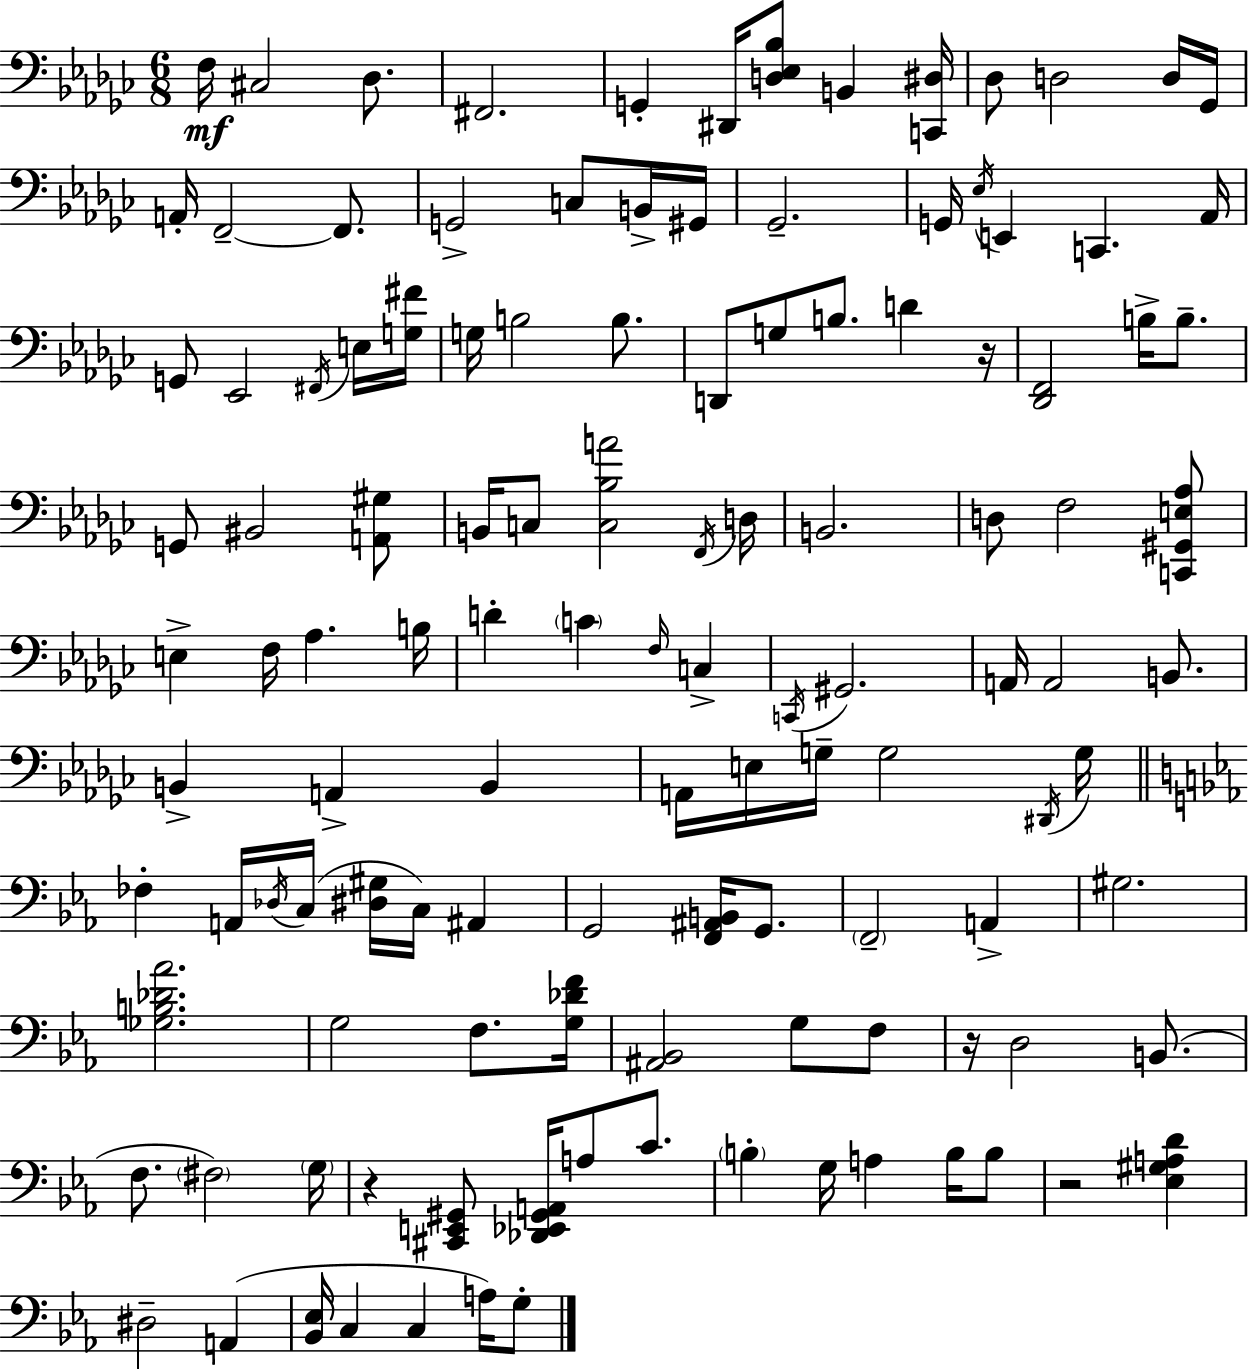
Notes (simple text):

F3/s C#3/h Db3/e. F#2/h. G2/q D#2/s [D3,Eb3,Bb3]/e B2/q [C2,D#3]/s Db3/e D3/h D3/s Gb2/s A2/s F2/h F2/e. G2/h C3/e B2/s G#2/s Gb2/h. G2/s {Eb3/s} E2/q C2/q. Ab2/s G2/e Eb2/h {F#2/s} E3/s [G3,F#4]/s G3/s B3/h B3/e. D2/e G3/e B3/e. D4/q R/s [Db2,F2]/h B3/s B3/e. G2/e B#2/h [A2,G#3]/e B2/s C3/e [C3,Bb3,A4]/h {F2/s} D3/s B2/h. D3/e F3/h [C2,G#2,E3,Ab3]/e E3/q F3/s Ab3/q. B3/s D4/q C4/q {F3/s} C3/q {C2/s} G#2/h. A2/s A2/h B2/e. B2/q A2/q B2/q A2/s E3/s G3/s G3/h {D#2/s} G3/s Fb3/q A2/s {Db3/s} C3/s [D#3,G#3]/s C3/s A#2/q G2/h [F2,A#2,B2]/s G2/e. F2/h A2/q G#3/h. [Gb3,B3,Db4,Ab4]/h. G3/h F3/e. [G3,Db4,F4]/s [A#2,Bb2]/h G3/e F3/e R/s D3/h B2/e. F3/e. F#3/h G3/s R/q [C#2,E2,G#2]/e [Db2,Eb2,G#2,A2]/s A3/e C4/e. B3/q G3/s A3/q B3/s B3/e R/h [Eb3,G#3,A3,D4]/q D#3/h A2/q [Bb2,Eb3]/s C3/q C3/q A3/s G3/e